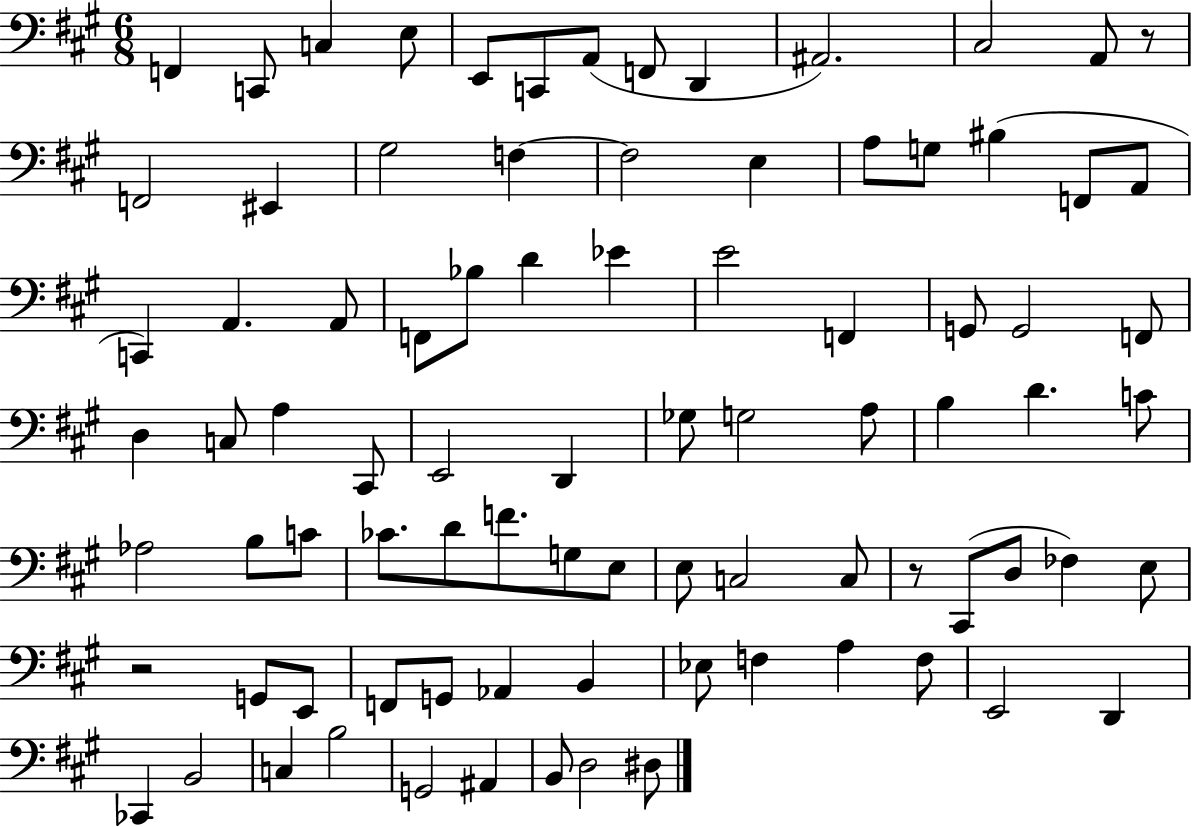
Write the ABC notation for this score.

X:1
T:
M:6/8
L:1/8
K:A clef=bass
=F,,2 =C,, =C,2 E, | E,, =C,, (A,, =F,, D,,2 | ^A,,6) | C,4 A,, z |
=F,,4 ^E,,2 | G,4 =F,2- | =F,4 E,2 | A, =G, (^B,2 =F,, A,, |
=C,,2) A,,3 A,, | =F,, _B, D2 _E2 | E4 =F,,2 | =G,, =G,,4 =F,, |
D,2 =C, A,2 ^C,, | E,,4 D,,2 | _G, =G,4 A, | B,2 D3 =C |
_A,4 B, =C | _C3/2 D =F3/2 =G, E, | E, =C,4 =C, | z (C,, D, _F,2) E, |
z4 =G,, E,, | =F,, =G,, _A,,2 B,,2 | _E, =F,2 A,2 =F, | E,,4 D,,2 |
_C,,2 B,,4 | =C,2 B,4 | =G,,4 ^A,,2 | B,, D,4 ^D, |]